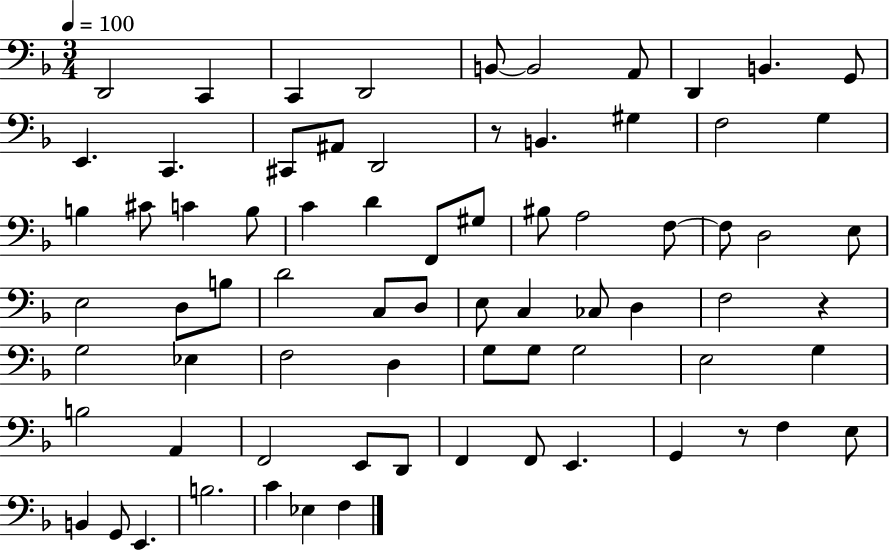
X:1
T:
M:3/4
L:1/8
Q:1/4=100
K:F clef=bass
D,,4 C,,2 | C,,2 D,,4 | =B,,- =B,,4 A,, | D,,2 =B,,3 G,, |
E,,3 C,,3 | ^C,, ^A,, D,,4 | z =B,,3 ^G,2 | F,4 G,2 |
=B,2 ^C =C2 =B, | C2 D2 F,, ^G, | ^B, A,4 F,- | F, D,4 E, |
E,4 D, =B, | D4 C, D, | E, C,2 _C, D,2 | F,4 z2 |
G,4 _E,2 | F,4 D,2 | G, G, G,4 | E,4 G,2 |
=B,4 A,,2 | F,,4 E,, D,, | F,,2 F,, E,,3 | G,,2 z F,2 E, |
=B,,2 G,, E,,3 | =B,6 | C2 _E,2 F,2 |]